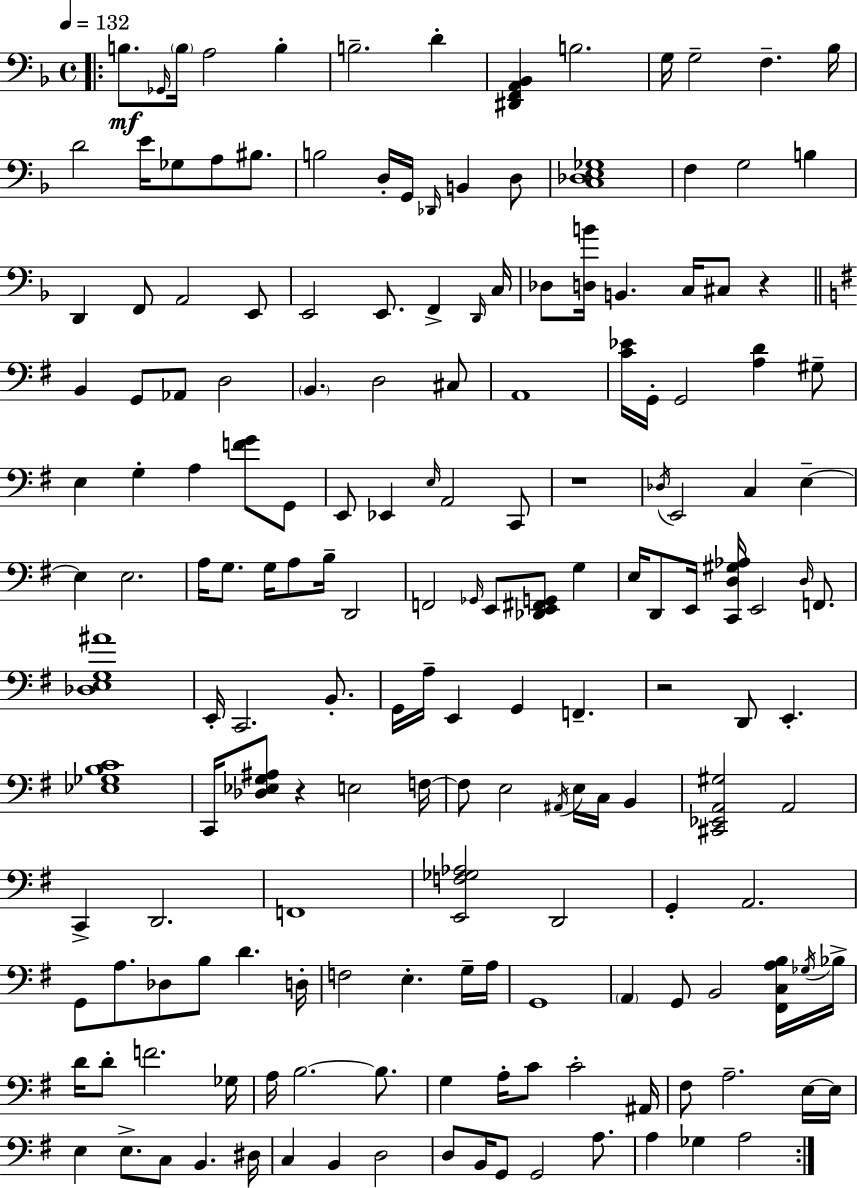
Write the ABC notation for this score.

X:1
T:
M:C
L:1/8
Q:1/4=132
K:F clef=bass
|: !mf!=B,3/2 {_G,,/2} =B,/2 A,4 .=B,2 | !tenuto!=B,6 .D2 | [^D,,F,,A,,B,,]2 =B,6 | G,/2 !tenuto!G,4 !tenuto!F,3 B,/2 |
D4 E/2 _G, A, ^B,3/2 | =B,4 .D,/2 G,,/2 {_D,,/2} =B,,2 =D, | [C,_D,E,_G,]8 | F,2 G,4 =B,2 |
D,,2 F,, A,,4 E,, | E,,4 E,,3/2 !accent!F,,2 {D,,/2} C,/2 | _D, [=D,=B]/2 =B,,3 C,/2 ^C, z2 ||
K:G clef=bass
B,,2 G,, _A,, D,4 | B,,3 D,4 ^C, | A,,8 | [C_E]/2 .G,,/2 G,,4 [A,D]2 !tenuto!^G, |
E,2 .G,2 A,2 [=FG] G,, | E,, _E,,2 {=E,/2} A,,4 C,, | z8 | {/_D,/2} E,,4 C,2 !tenuto!E,2- |
E,2 E,6 | A,/2 G,3/2 G,/2 A, !tenuto!B,/2 D,,4 | =F,,4 {_G,,/2} E,, [_D,,E,,^F,,=G,,] =G,2 | E,/2 D,, E,,/2 [C,,D,^G,_A,]/2 E,,4 {D,/2} =F,,3/2 |
[_D,E,G,^A]8 | .E,,/2 C,,6 .B,,3/2 | G,,/2 !tenuto!A,/2 E,,2 G,,2 !tenuto!=F,,3 | z4 D,, .E,,3 |
[_E,_G,B,C]8 | C,,/2 [_D,_E,G,^A,] z2 =E,4 =F,/2- | =F, E,4 {/^A,,/2} E,/2 C,/2 B,,2 | [^C,,_E,,A,,^G,]4 A,,4 |
!accent!C,,2 D,,6 | =F,,8 | [E,,=F,_G,_A,]4 D,,4 | .G,,2 A,,6 |
G,, A,3/2 _D, B, =D3 .=D,/2 | =F,4 .E,3 !tenuto!G,/2 A,/2 | G,,8 | A,,2 G,, B,,4 [F,,C,A,B,]/2 {/_G,/2} !accent!_B,/2 |
D/2 .D =F6 _G,/2 | A,/2 B,6- B,3/2 | G,2 .A,/2 C .C4 ^A,,/2 | F, !tenuto!A,6 E,/2- E,/2 |
E,2 !accent!E,3/2 C, B,,3 ^D,/2 | C,2 B,,2 D,4 | D, B,,/2 G,, G,,4 A,3/2 | A,2 _G,2 A,4 :|